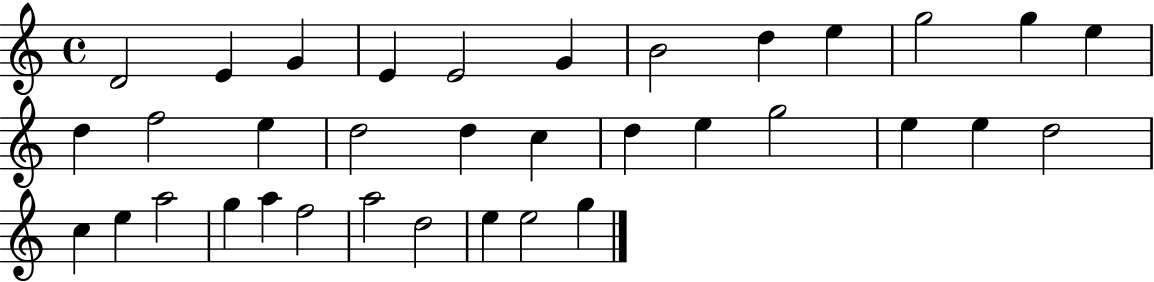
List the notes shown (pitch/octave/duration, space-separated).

D4/h E4/q G4/q E4/q E4/h G4/q B4/h D5/q E5/q G5/h G5/q E5/q D5/q F5/h E5/q D5/h D5/q C5/q D5/q E5/q G5/h E5/q E5/q D5/h C5/q E5/q A5/h G5/q A5/q F5/h A5/h D5/h E5/q E5/h G5/q